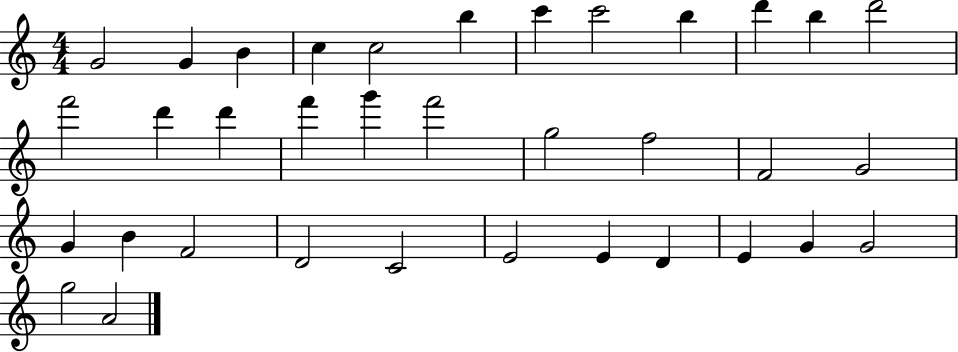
G4/h G4/q B4/q C5/q C5/h B5/q C6/q C6/h B5/q D6/q B5/q D6/h F6/h D6/q D6/q F6/q G6/q F6/h G5/h F5/h F4/h G4/h G4/q B4/q F4/h D4/h C4/h E4/h E4/q D4/q E4/q G4/q G4/h G5/h A4/h